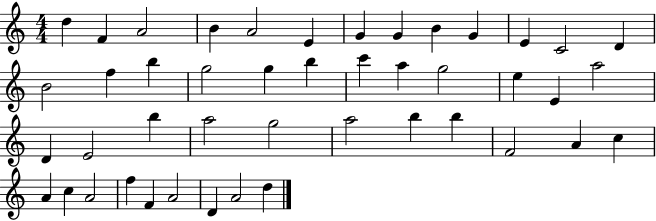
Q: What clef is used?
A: treble